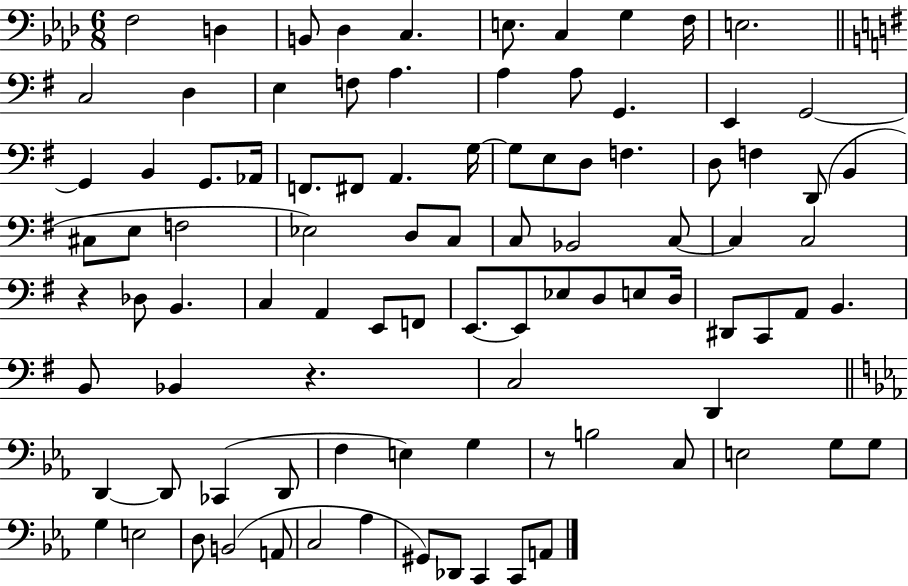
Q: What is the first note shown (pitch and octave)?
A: F3